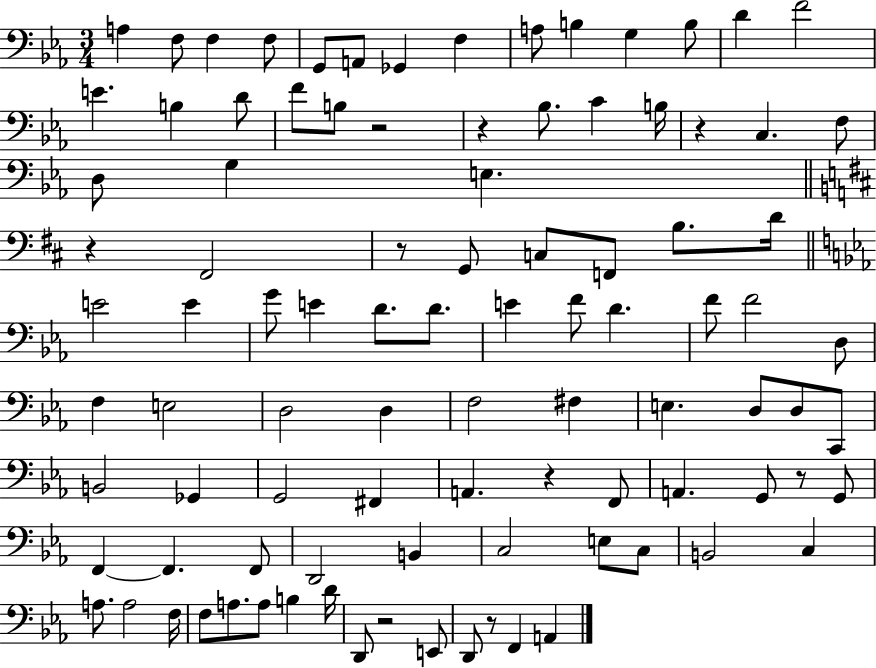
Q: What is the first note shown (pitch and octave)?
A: A3